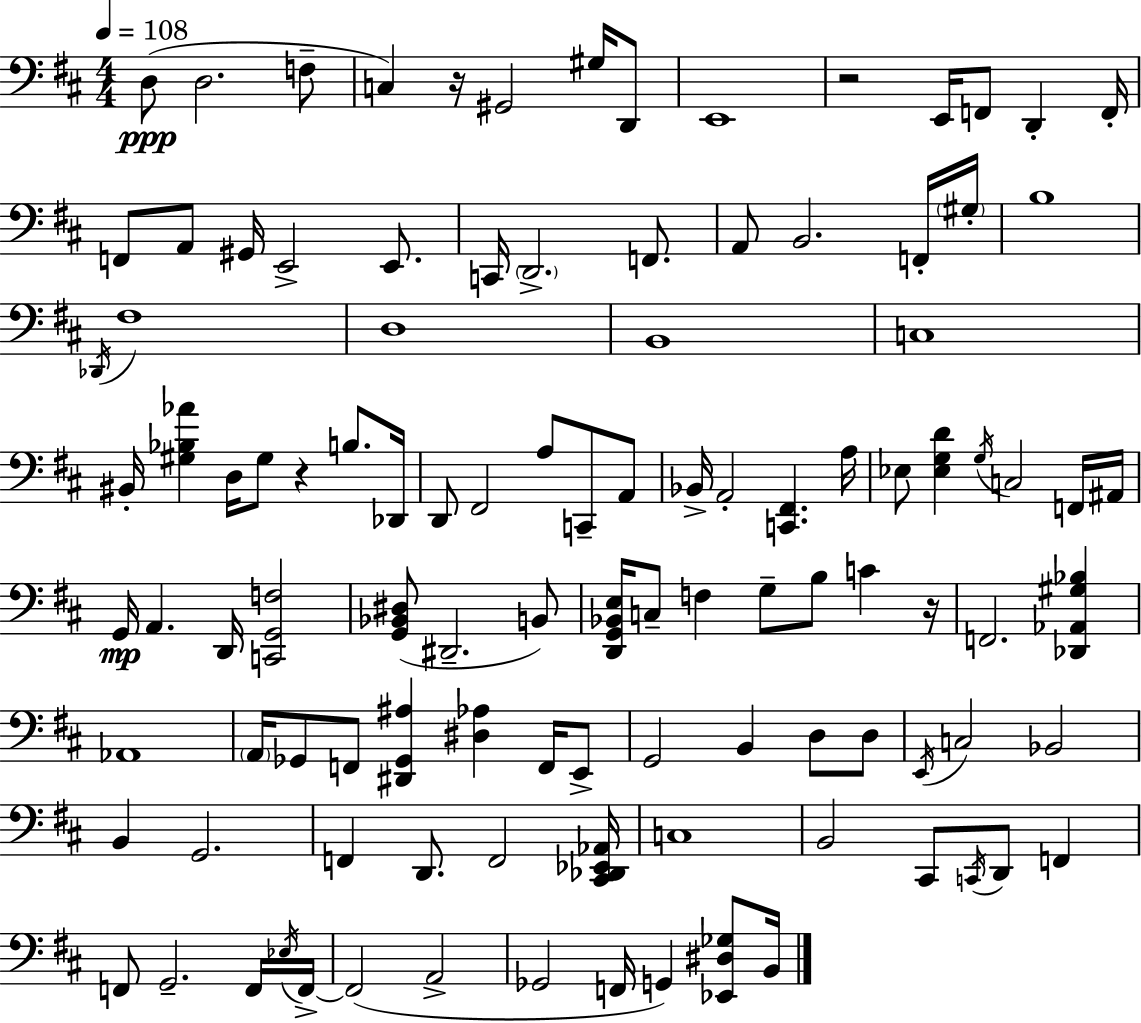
X:1
T:
M:4/4
L:1/8
Q:1/4=108
K:D clef=bass
(!ppp!D, D,6 !tenuto!=F, | =C,2) z/2 ^G,,4 ^G,/2 D,, | E,,8 | z4 E,,/2 =F,, .D,,2 .=F,,/2 |
=F,, A,, ^G,,/2 !accent!E,,4 E,,3/2 | =C,,/2 !accent!D,,6 =F,,3/2 | A,, B,,6 .=F,,/2 .^G,/2 | B,8 |
{/_D,,/2} F,8 | D,8 | B,,8 | =C,8 |
.^B,,/2 [^G,_B,_A]2 D,/2 ^G, z2 =B,3/2 _D,,/2 | D,, F,,4 A, !tenuto!=C,, A,, | !accent!_B,,/2 .A,,4 [=C,,F,,]3 A,/2 | _E, [_E,G,D]2 {/G,/2} =C,4 =F,,/2 ^A,,/2 |
!mp!G,,/2 A,,3 D,,/2 [=C,,G,,=F,]4 | ([G,,_B,,^D,] !tenuto!^D,,6 =B,,) | [D,,G,,_B,,E,]/2 !tenuto!=C, =F,2 !tenuto!G, =B, =C2 z/2 | =F,,6 [_D,,_A,,^G,_B,]2 |
_A,,8 | A,,/2 _G,, =F,, [^D,,_G,,^A,]2 [^D,_A,]2 =F,,/2 !accent!E,, | G,,4 B,,2 D, D, | {/E,,/2} =C,4 _B,,4 |
B,,2 G,,6 | =F,,2 D,,3/2 =F,,4 [C,,_D,,_E,,_A,,]/2 | =C,8 | B,,4 C,, {/=C,,/2} D,, =F,,2 |
=F,, !tenuto!G,,6 =F,,/2 {/_E,/2} !accent!=F,,/2- | (=F,,4 !accent!A,,4 | _G,,4 =F,,/2 =G,,2) [_E,,^D,_G,] B,,/2 |]